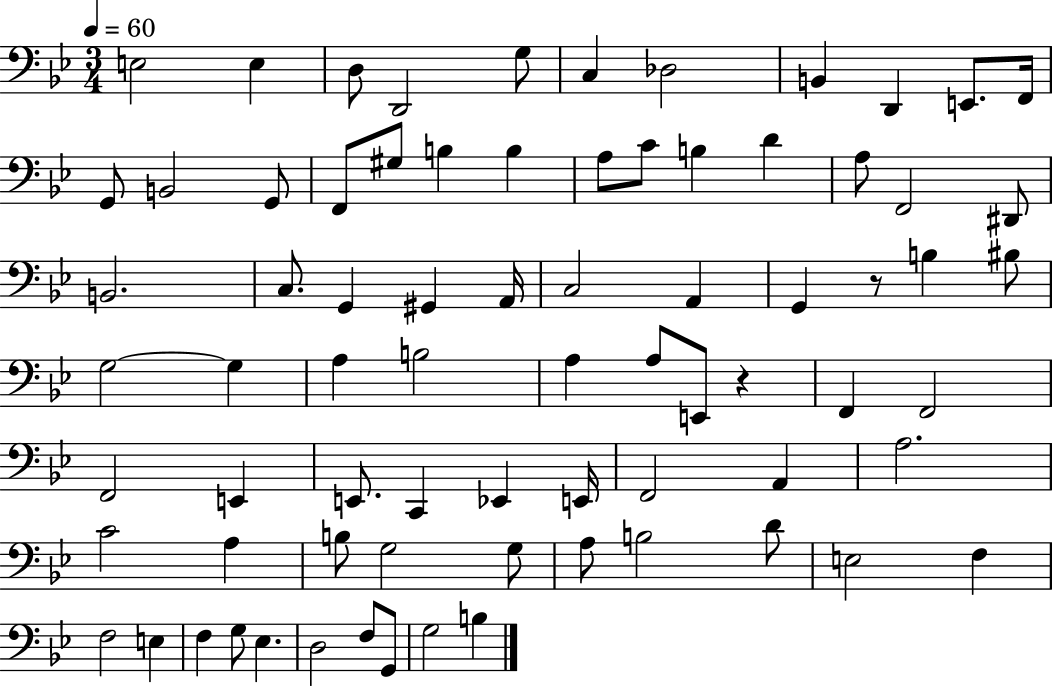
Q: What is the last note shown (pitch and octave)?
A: B3